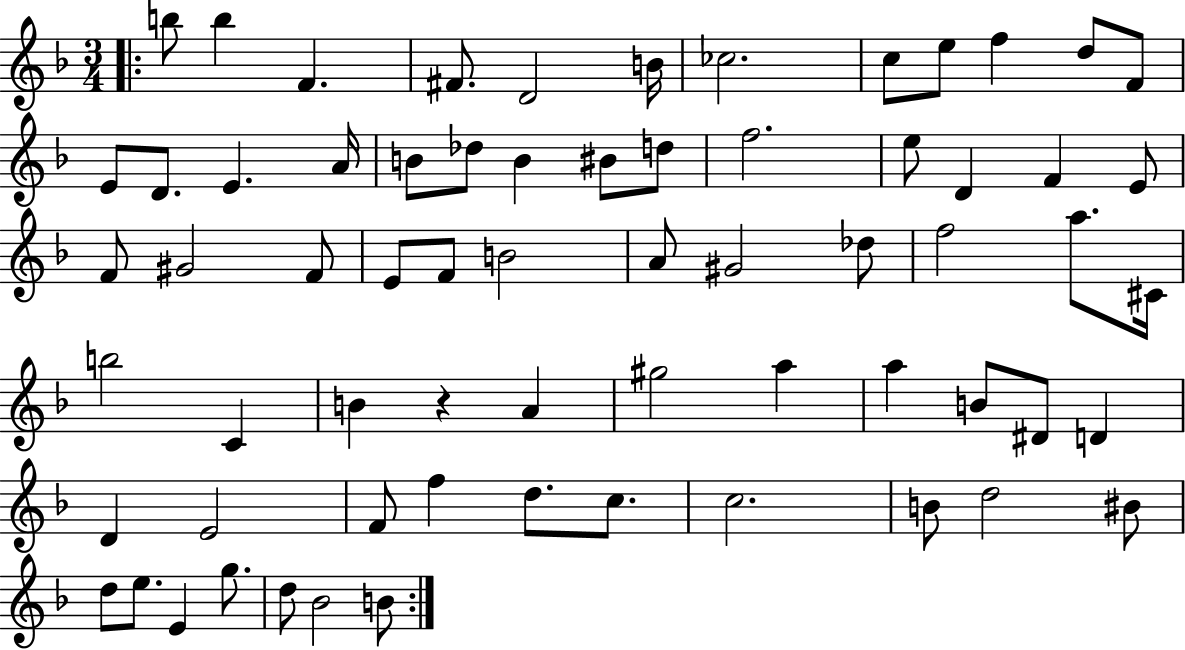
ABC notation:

X:1
T:
M:3/4
L:1/8
K:F
|: =b =b2 F3 | ^F3/2 D4 =B/2 | _c6 | c e f2 d F |
E D3/2 E3 A/2 | =B _d =B2 ^B =d | f6 | e D2 F2 E |
F ^G4 F | E F =B4 | A ^G4 _d | f4 a3/2 ^C/2 |
=b4 C2 | =B2 z2 A2 | ^g4 a2 | a2 =B ^D =D2 |
D2 E4 | F f2 d3/2 c3/2 | c6 | =B d4 ^B |
d e3/2 E2 g3/2 | d B4 =B :|